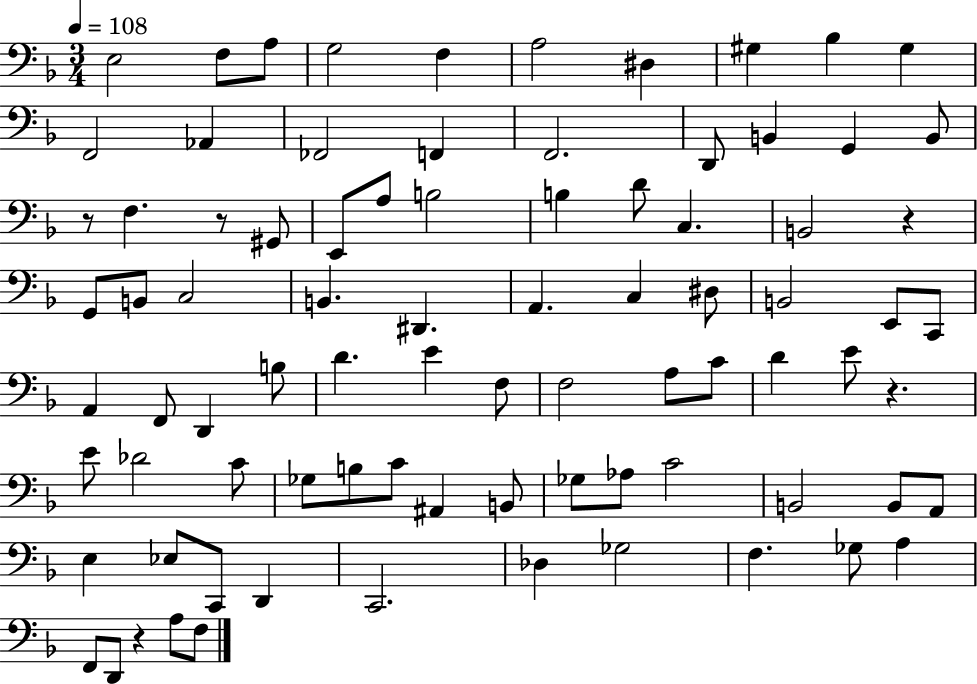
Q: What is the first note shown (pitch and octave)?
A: E3